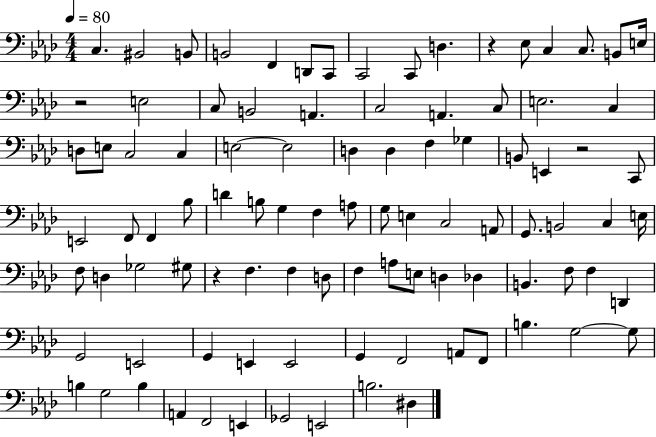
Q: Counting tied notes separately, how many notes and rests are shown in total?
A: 96